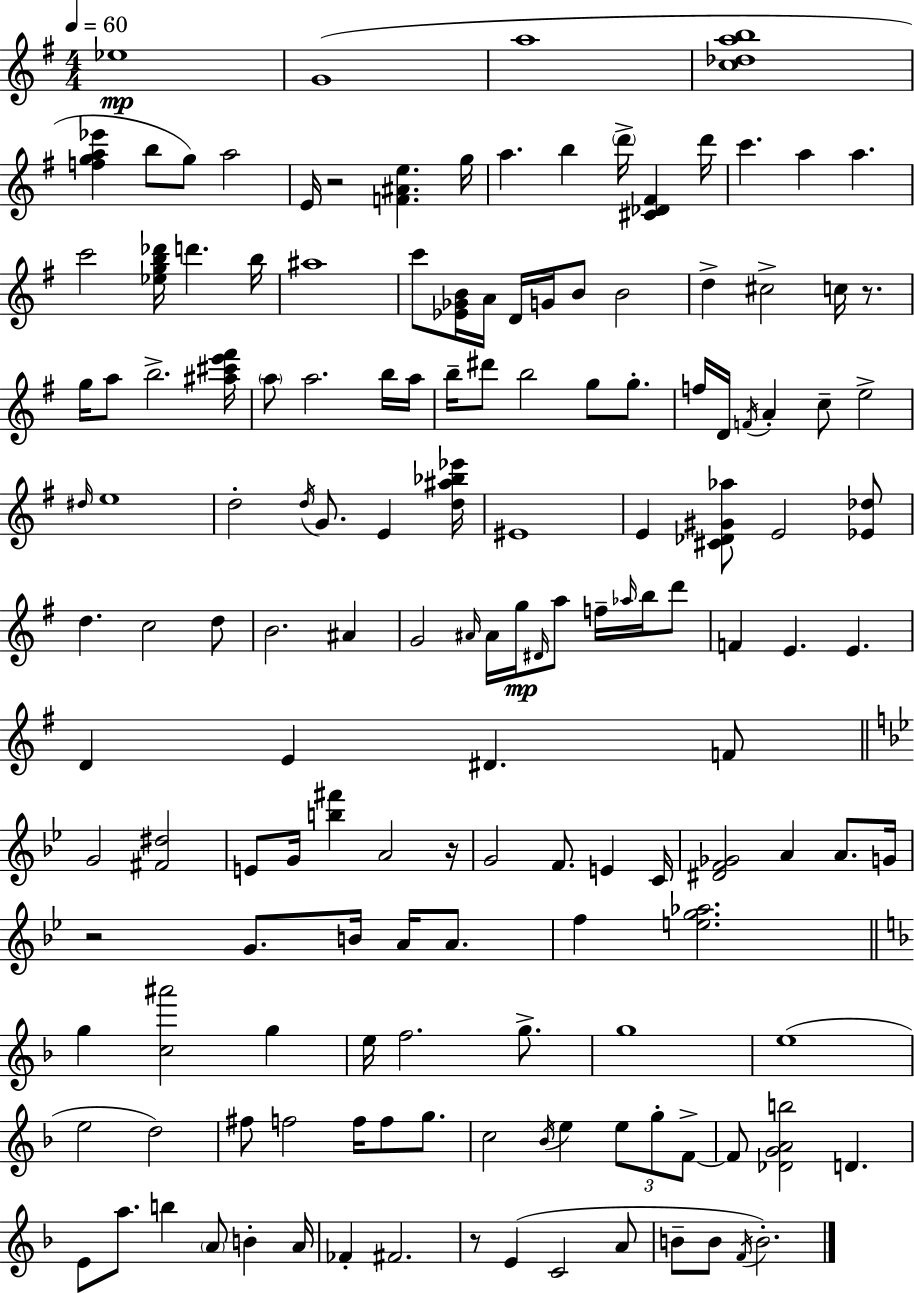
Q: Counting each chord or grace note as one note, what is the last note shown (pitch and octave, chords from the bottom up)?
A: B4